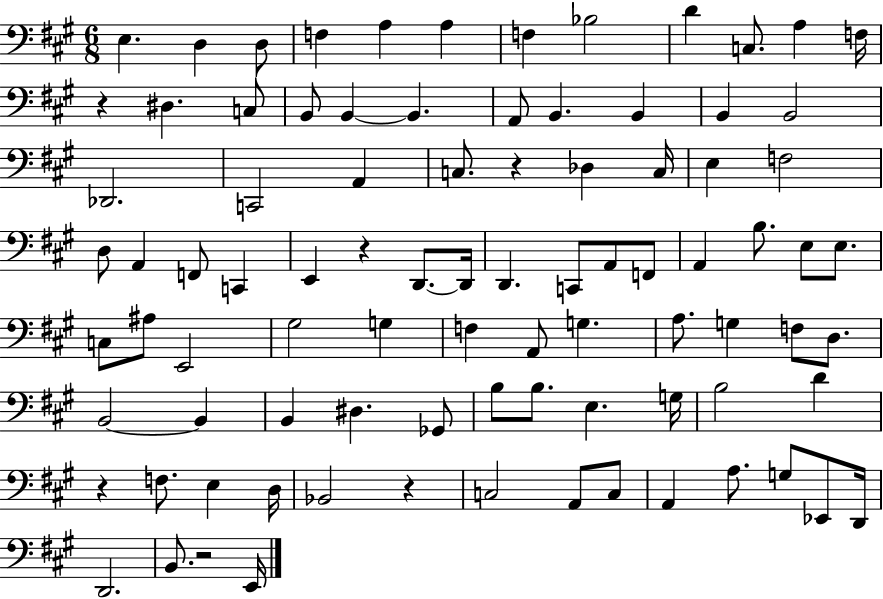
E3/q. D3/q D3/e F3/q A3/q A3/q F3/q Bb3/h D4/q C3/e. A3/q F3/s R/q D#3/q. C3/e B2/e B2/q B2/q. A2/e B2/q. B2/q B2/q B2/h Db2/h. C2/h A2/q C3/e. R/q Db3/q C3/s E3/q F3/h D3/e A2/q F2/e C2/q E2/q R/q D2/e. D2/s D2/q. C2/e A2/e F2/e A2/q B3/e. E3/e E3/e. C3/e A#3/e E2/h G#3/h G3/q F3/q A2/e G3/q. A3/e. G3/q F3/e D3/e. B2/h B2/q B2/q D#3/q. Gb2/e B3/e B3/e. E3/q. G3/s B3/h D4/q R/q F3/e. E3/q D3/s Bb2/h R/q C3/h A2/e C3/e A2/q A3/e. G3/e Eb2/e D2/s D2/h. B2/e. R/h E2/s